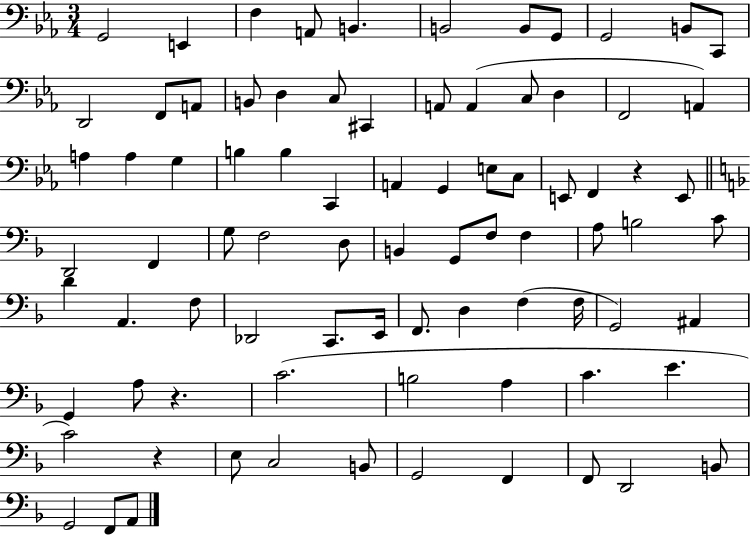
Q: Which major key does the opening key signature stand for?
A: Eb major